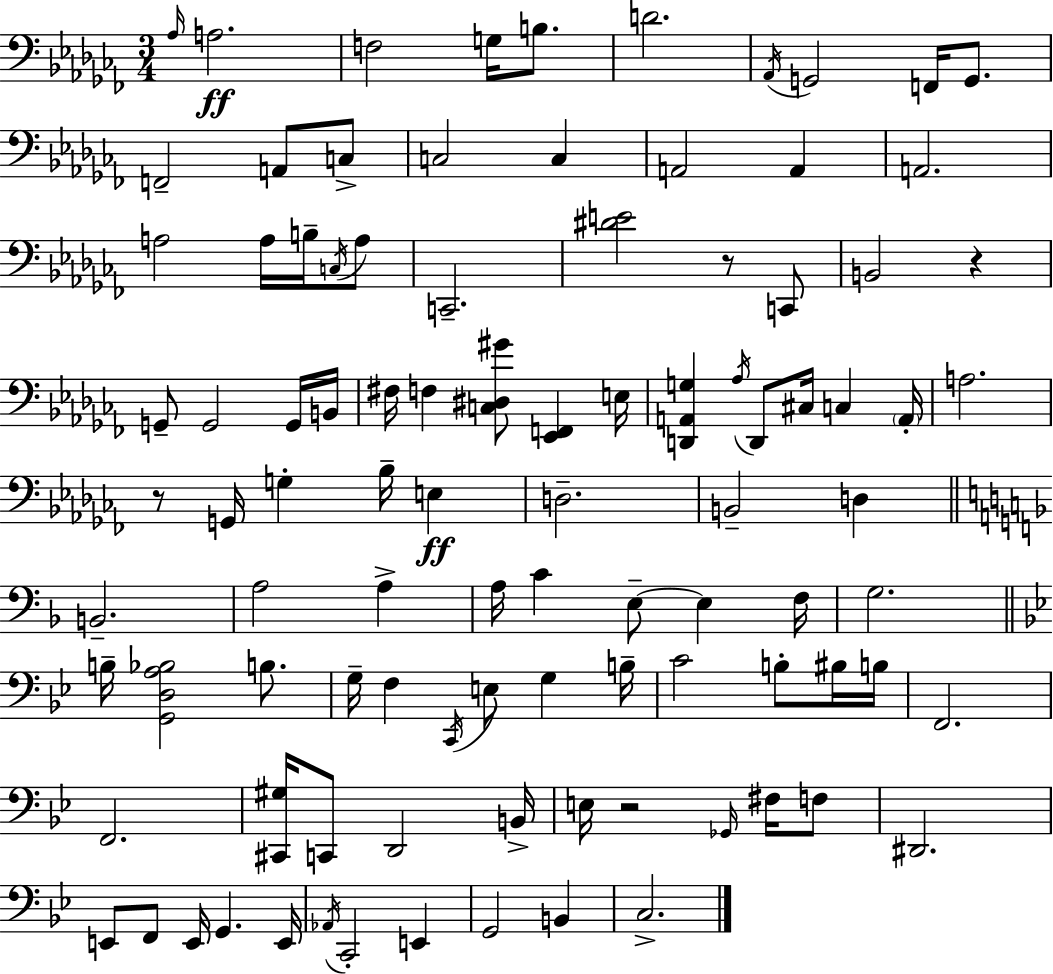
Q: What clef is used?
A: bass